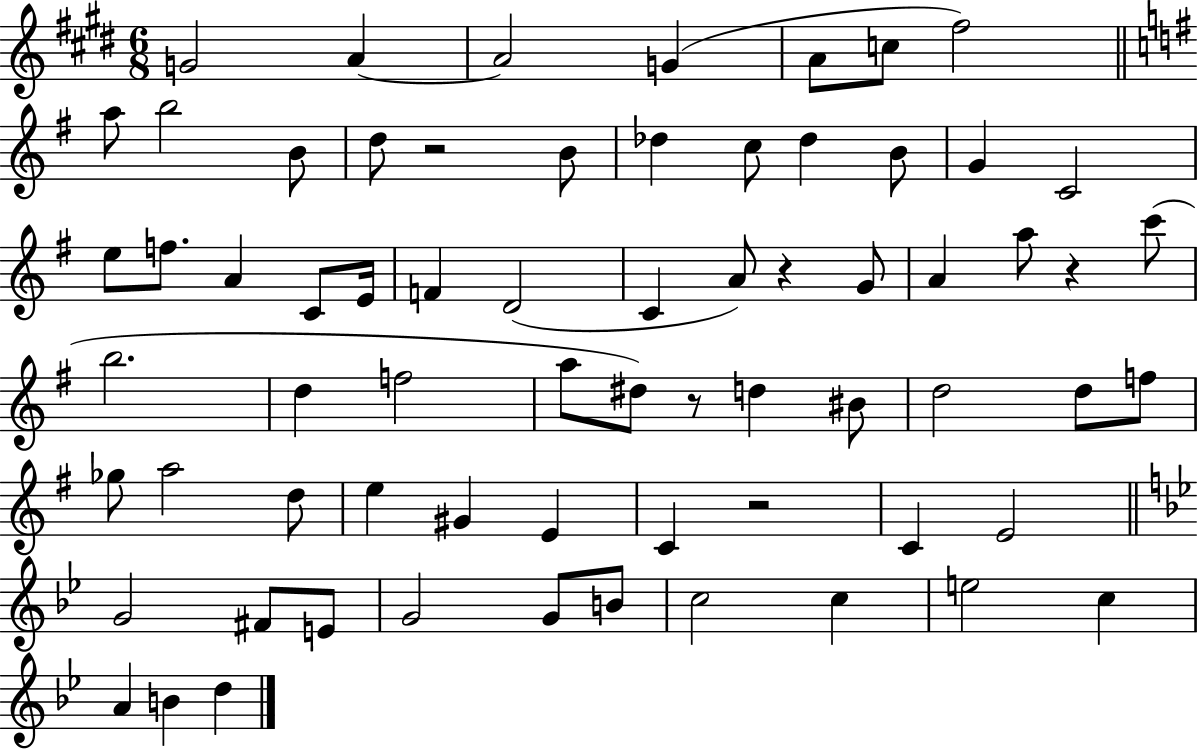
X:1
T:
M:6/8
L:1/8
K:E
=G4 A2- | A4 (=G2 | A =c f4) ||
K:G
a b4 B | d z4 B | _d2 c _d2 B | G2 C4 |
e =f3/2 A2 C E/2 | =F2 (D4 | C2 A) z2 G | A2 a z2 (c' |
b6 | d2 =f4 | a ^d) z =d2 ^B | d4 d =f |
_g a4 d | e2 ^G2 E2 | C2 z4 | C2 E4 ||
K:Bb
G4 ^F =E | G4 G =B | c4 c2 | =e4 c2 |
A2 =B2 d2 |]